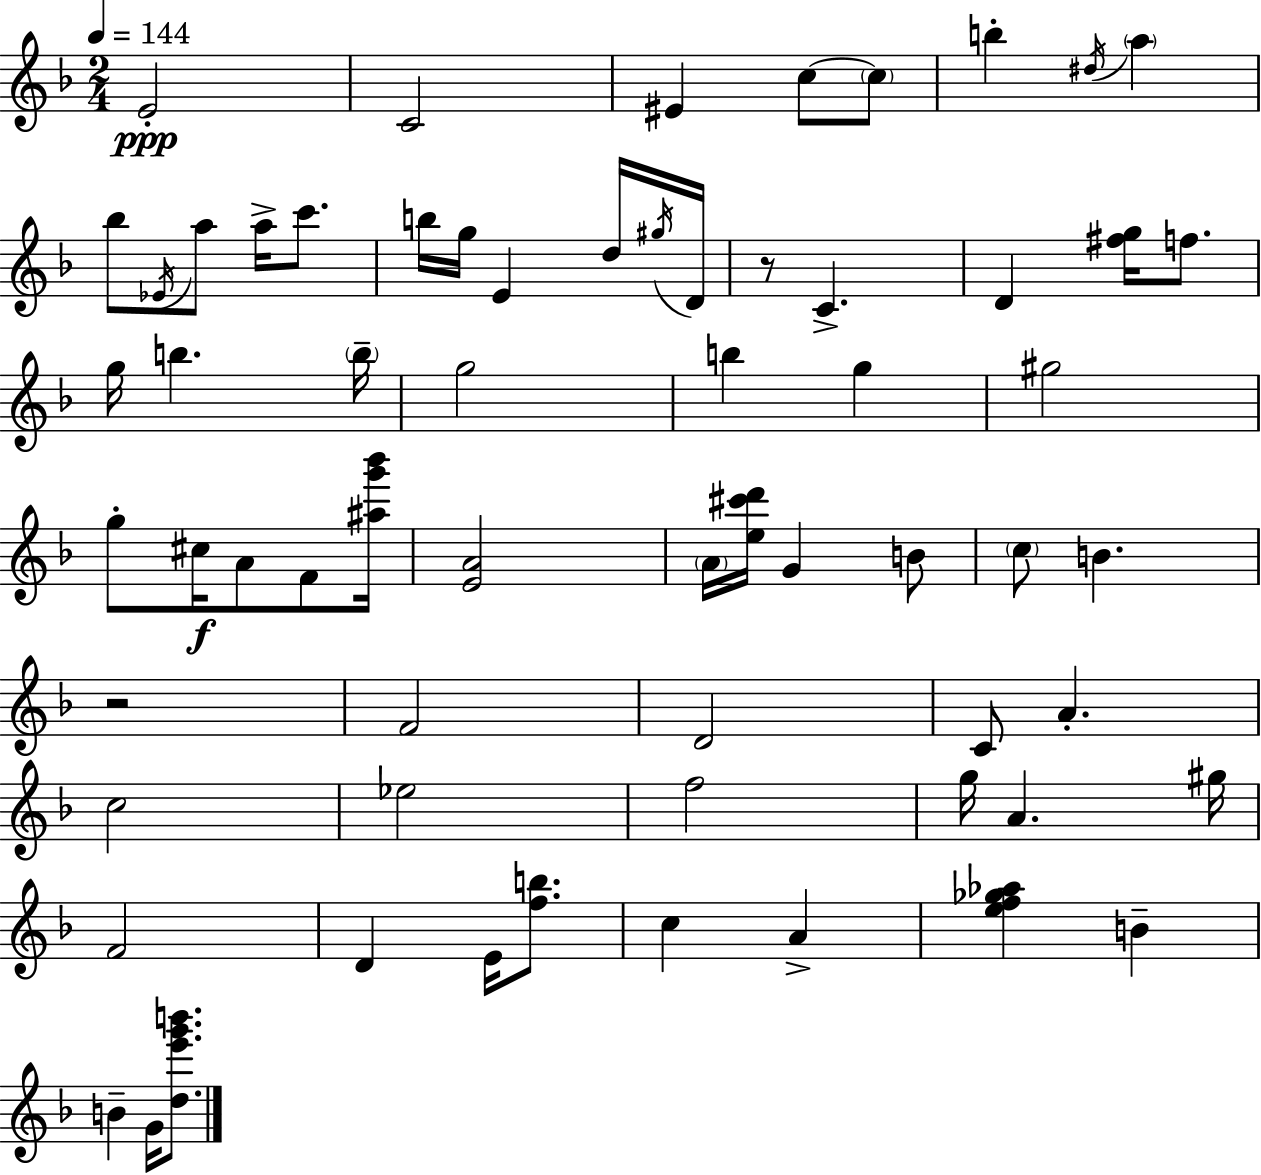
E4/h C4/h E#4/q C5/e C5/e B5/q {D#5/s} A5/q Bb5/e {Eb4/s} A5/e A5/s C6/e. B5/s G5/s E4/q D5/s {G#5/s} D4/s R/e C4/q. D4/q [F#5,G5]/s F5/e. G5/s B5/q. B5/s G5/h B5/q G5/q G#5/h G5/e C#5/s A4/e F4/e [A#5,G6,Bb6]/s [E4,A4]/h A4/s [E5,C#6,D6]/s G4/q B4/e C5/e B4/q. R/h F4/h D4/h C4/e A4/q. C5/h Eb5/h F5/h G5/s A4/q. G#5/s F4/h D4/q E4/s [F5,B5]/e. C5/q A4/q [E5,F5,Gb5,Ab5]/q B4/q B4/q G4/s [D5,E6,G6,B6]/e.